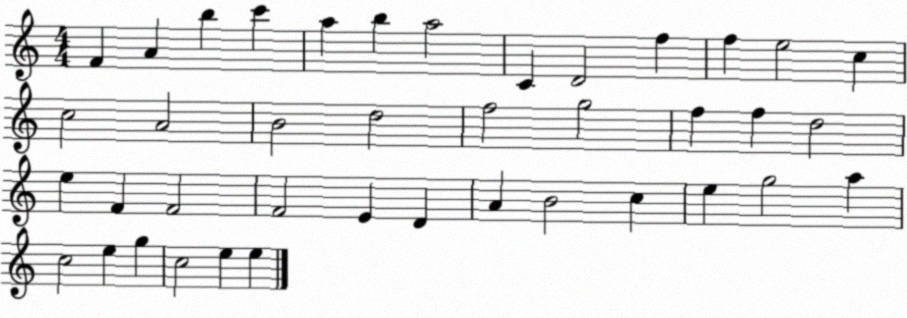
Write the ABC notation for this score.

X:1
T:
M:4/4
L:1/8
K:C
F2 A2 b2 c'2 | a2 b2 a4 | C2 D4 f2 | f2 e4 c2 |
c4 A4 | B4 d4 | f4 g4 | f2 f2 d4 |
e2 F2 F4 | F4 E2 D2 | A2 B4 c2 | e2 g4 a2 |
c4 e2 g2 | c4 e2 e2 |]